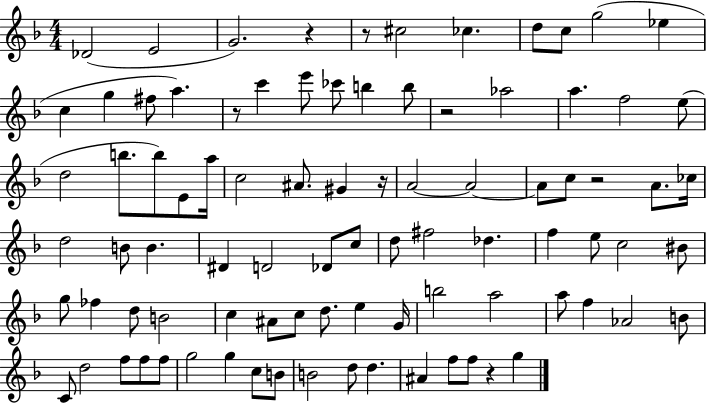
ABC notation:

X:1
T:
M:4/4
L:1/8
K:F
(_D4 E4 | G6) z2 | z ^c4 _c3 | d c (g4 _e2 |
c2 g2 ^f a3) | z c'2 e' _c' =b2 =b | z4 _a4 | a3 f4 (e |
d4 =b3/2 =b) E a/2 | c4 ^A3/2 ^G2 z/2 | A4- A4- | A c z4 A3/2 _c/2 |
d4 =B =B3 | ^D2 =D4 _D c | d ^f4 _d3 | f2 e c4 ^B |
g _f2 d =B4 | c2 ^A c d3/2 e2 G/2 | =b4 a4 | a f2 _A4 =B |
C d4 f f f | g4 g2 c =B | =B4 d d3 | ^A2 f f z2 g2 |]